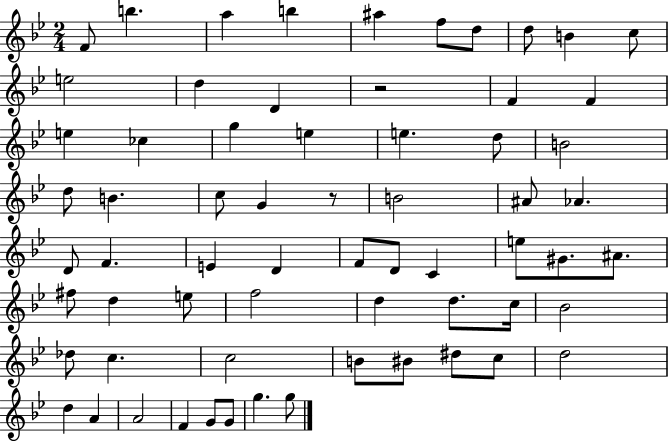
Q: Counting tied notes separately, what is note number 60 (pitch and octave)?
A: G4